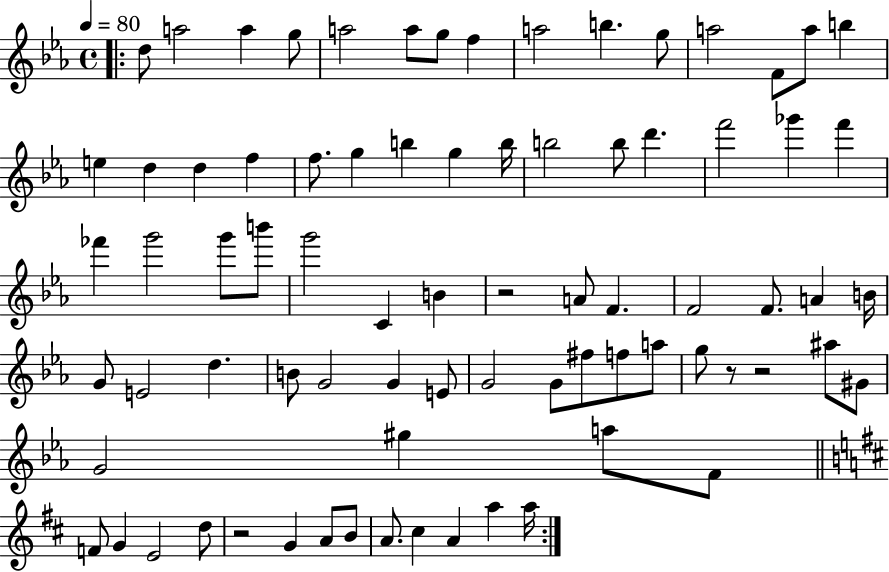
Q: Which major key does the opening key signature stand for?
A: Eb major